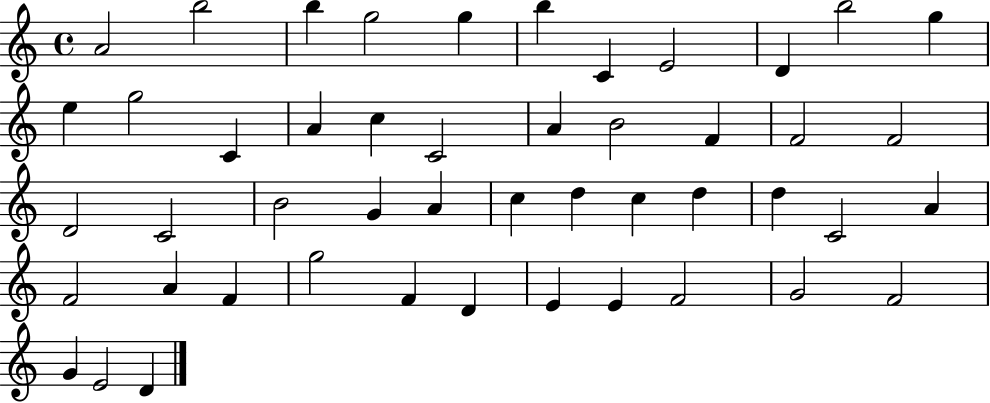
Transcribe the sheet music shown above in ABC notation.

X:1
T:
M:C
L:1/8
K:C
A4 b4 | b2 g4 g2 | b2 C2 E4 | D2 b4 g2 |
e2 g4 C2 | A2 c2 C4 | A2 B4 F2 | F4 F4 |
D4 C4 | B4 G2 A2 | c2 d2 c2 d2 | d2 C4 A2 |
F4 A2 F2 | g4 F2 D2 | E2 E2 F4 | G4 F4 |
G2 E4 D2 |]